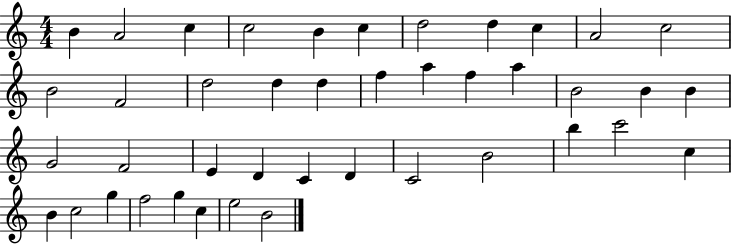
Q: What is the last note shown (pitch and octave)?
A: B4